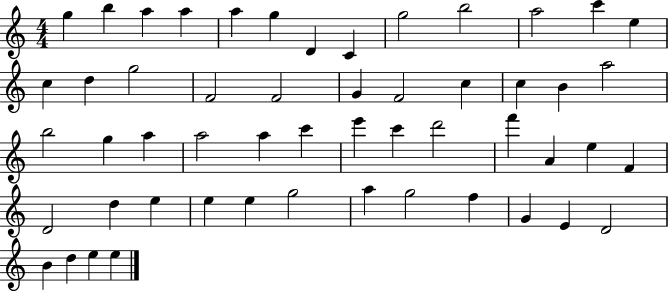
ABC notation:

X:1
T:
M:4/4
L:1/8
K:C
g2 b2 a2 a2 | a2 g2 D2 C2 | g4 b4 | a4 c'2 e2 |
c2 d2 g4 | F4 F4 | G2 F4 c2 | c2 B2 a4 |
b4 g2 a2 | a4 a2 c'2 | e'2 c'2 d'4 | f'2 A2 e2 F2 |
D4 d2 e2 | e2 e2 g4 | a2 g4 f2 | G2 E2 D4 |
B2 d2 e2 e2 |]